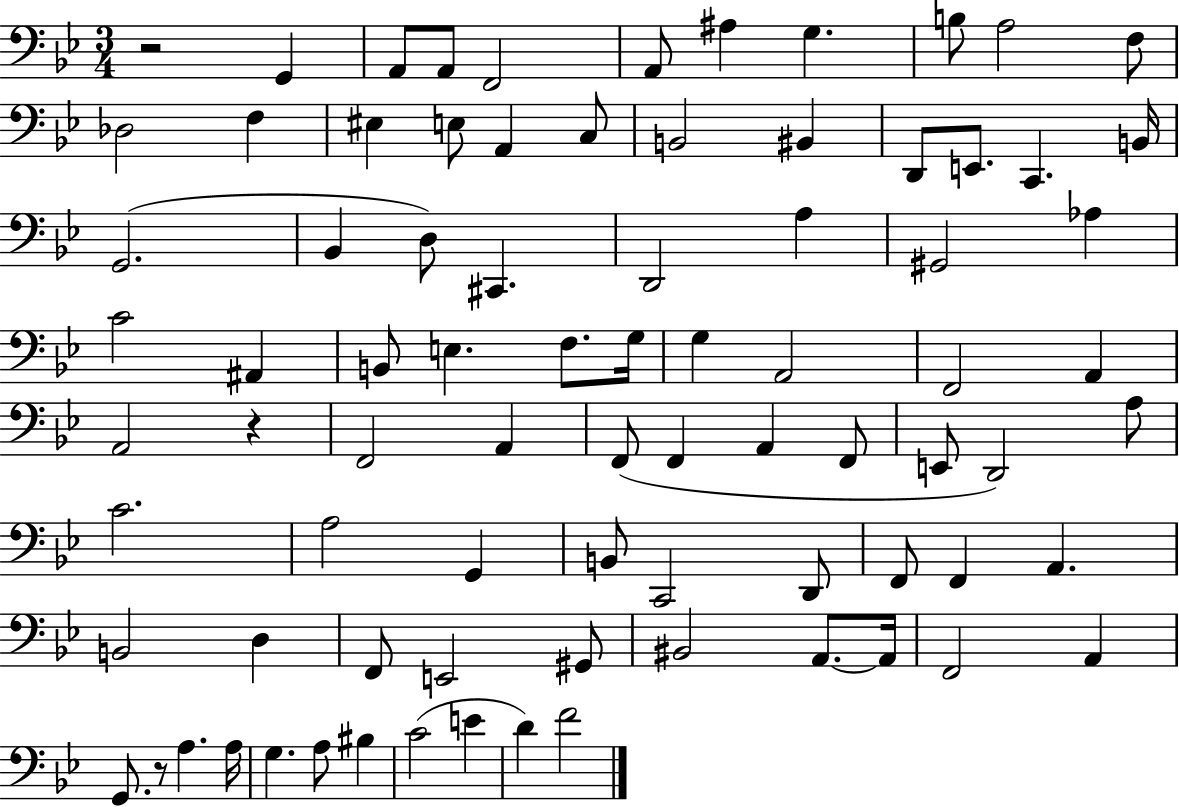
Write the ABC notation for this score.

X:1
T:
M:3/4
L:1/8
K:Bb clef=bass
z4 G,,2 | A,, A,, F,,4 | A,, ^A,2 G,3 | =B, A,4 F, |
_D,4 F,2 | ^E,2 =E, A,,2 C, | =B,,4 ^B,,2 | D,, =E,,3/2 C,,3 =B,,/2 |
(G,,6 | B,,2 D,) ^C,,3 | D,,4 A,2 | ^G,,4 _A,2 |
C4 ^A,,2 | =B,, =E,3 F,3/2 G,/2 | G,2 A,,4 | F,,4 A,,2 |
A,,4 z2 | F,,4 A,,2 | (F,, F,,2 A,,2 F,, | =E,, D,,4) A, |
C6 | A,4 G,,2 | =B,, C,,4 D,, | F,, F,,2 A,,3 |
=B,,4 D,2 | F,, =E,,4 ^G,, | ^B,,4 A,,3/2- A,,/2 | F,,4 A,,2 |
G,,3/2 z A,3 A,/2 | G,3 A, ^B,2 | (C4 =E2 | D2) F4 |]